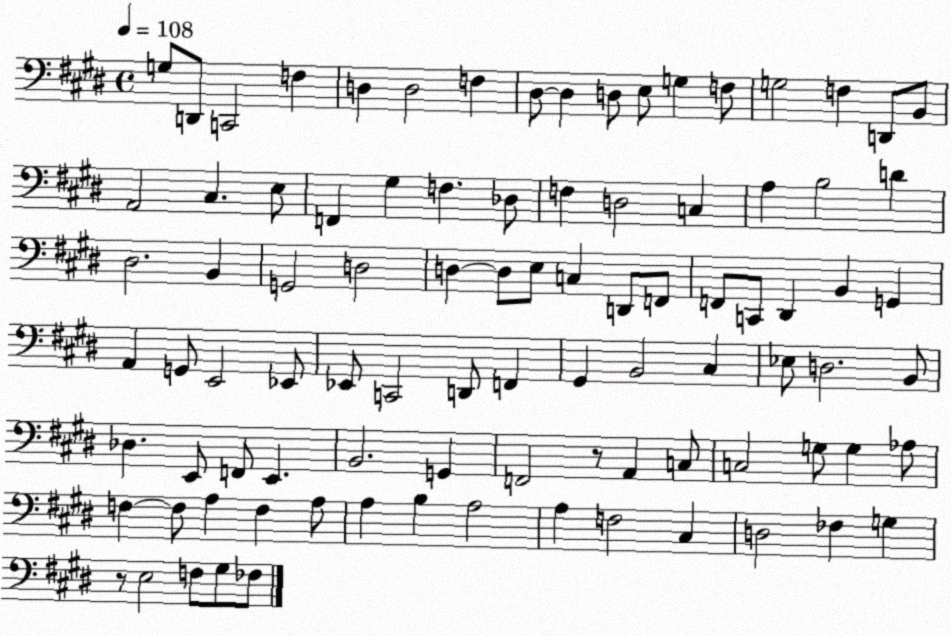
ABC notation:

X:1
T:
M:C
L:1/8
Q:1/4=108
K:E clef=bass
=G, =D,, =C,,4 =F,2 | =D,2 =D,4 =F,2 | D,- D,2 =D, E, =G,2 =F, | =G,4 =F,2 =D,, B,, |
A,,4 C,3 E, | =F,,2 G,2 =F,3 _D, | =F,2 =D,4 =C,2 | A,2 B,4 =D2 |
D,6 B,,2 | =G,,4 =D,4 | =D,2- =D, E, =C,2 =D,, =F,, | =F,, =C,, D,,2 B,,2 =G,,2 |
A,,2 =G,, E,,4 _E,, | _E,, =C,,4 =D,, =F,,2 | G,,2 B,,4 C,2 | _E, =D,6 B,, |
_D,3 E,, =F,, E,,3 | B,,6 =G,,2 | =F,,4 z A,,2 =C, | =C,4 =G, =G,2 _A, |
=F,2- =F, A,2 =F,2 A, | A,2 B,2 A,4 | A,2 =F,4 C,2 | =D,4 _F,2 =G,2 |
z E,4 =F, G, _F, |]